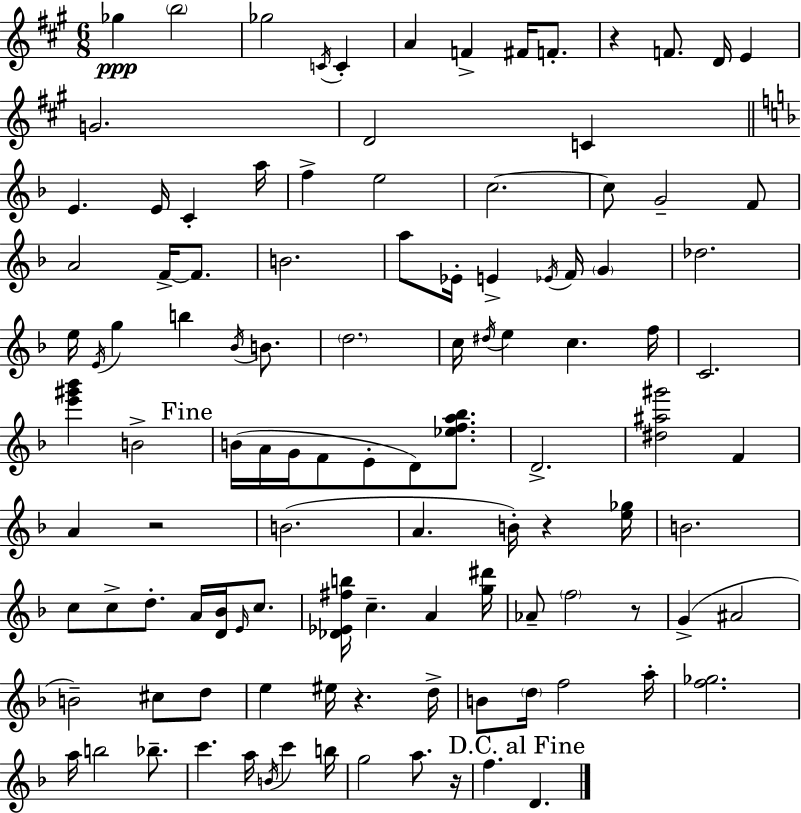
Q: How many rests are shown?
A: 6